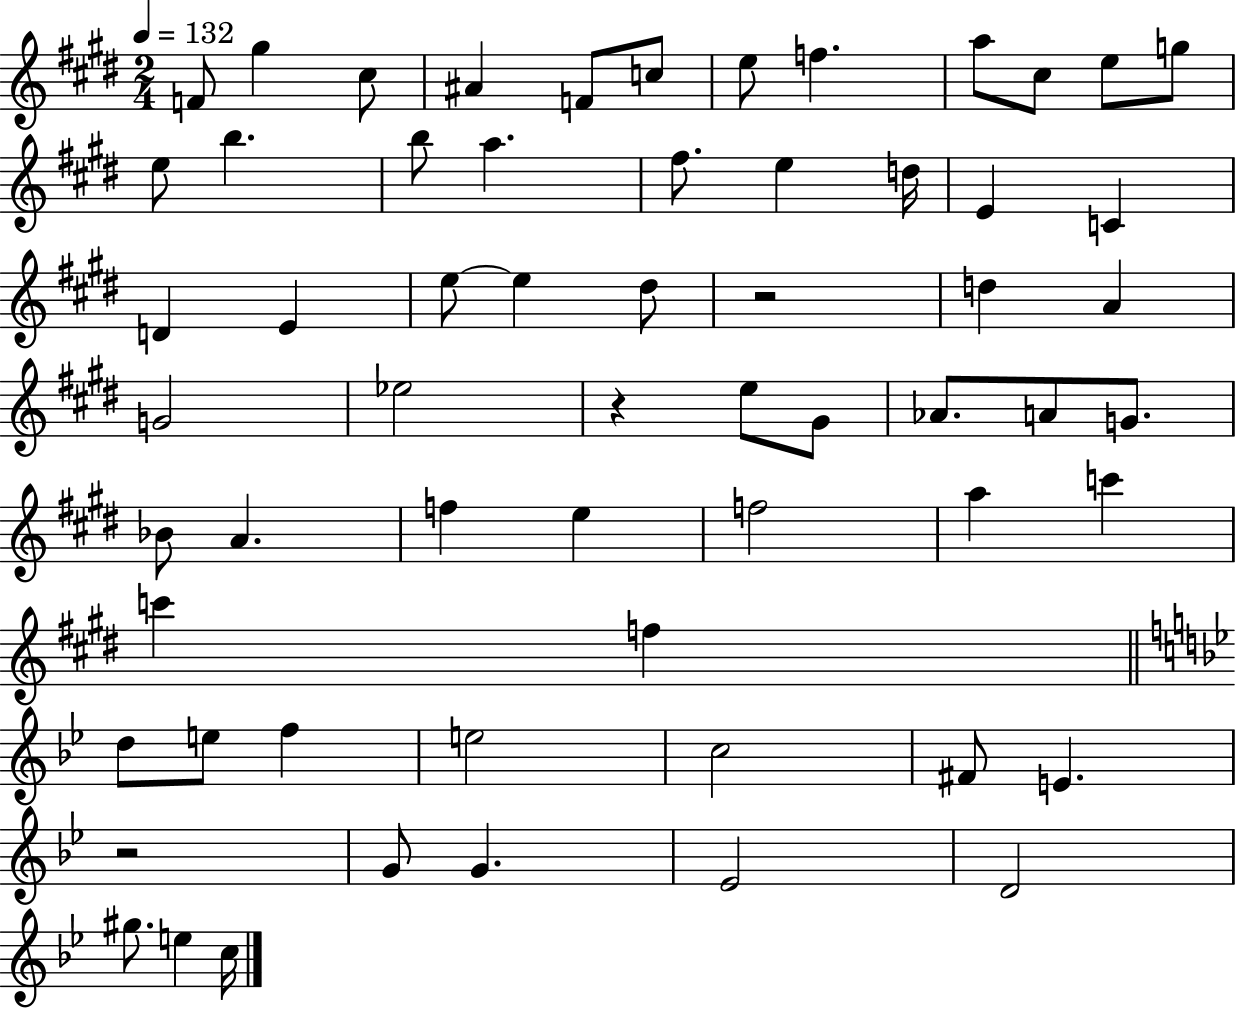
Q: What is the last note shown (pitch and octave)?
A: C5